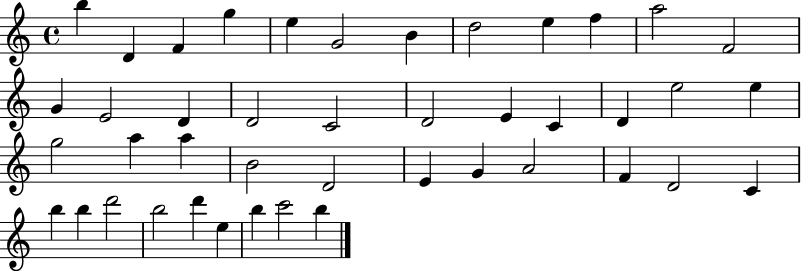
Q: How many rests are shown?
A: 0